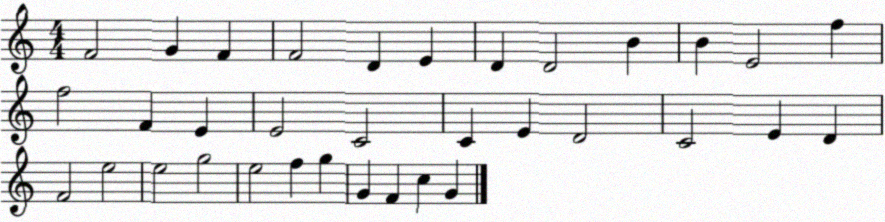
X:1
T:
M:4/4
L:1/8
K:C
F4 G2 F2 | F4 D2 E2 | D2 D4 B2 | B2 E4 f2 |
f4 F2 E2 | E4 C4 | C2 E2 D4 | C4 E2 D2 |
F4 e4 | e4 g4 | e4 f2 g2 | G2 F2 c2 G2 |]